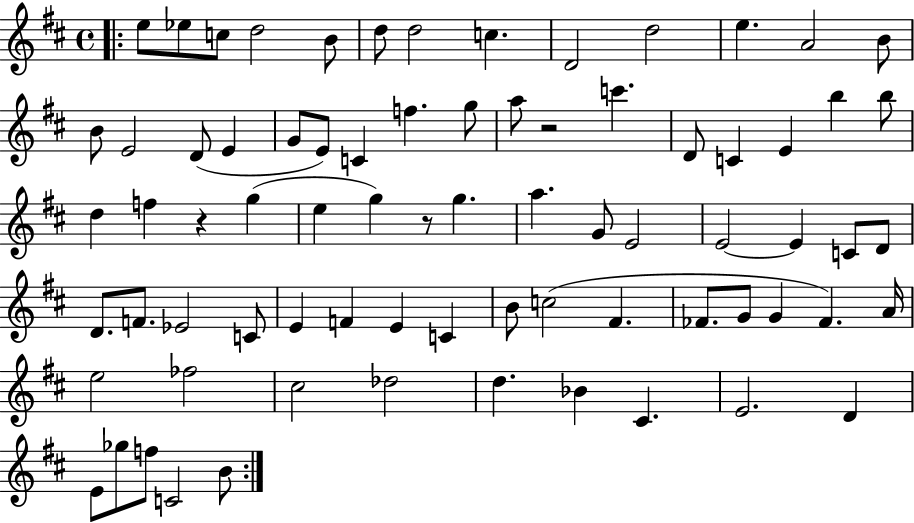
X:1
T:
M:C
L:1/8
K:D
|: e _e =c d4 B | d d4 =c3 | D4 d4 | e3 A4 B |
B E4 (D E2 | G E) =C2 =f3 g | a z4 =c'3 | D =C2 E2 b2 b |
d2 =f2 z2 (g2 | e2 g2) z g3 | a3 G E4 | E4- E2 =C D |
D3/2 =F3/2 _E4 =C | E2 =F2 E2 =C2 | B (=c4 F3 | _F3/2 G G2 _F3) A/2 |
e4 _f4 | c4 _d4 | d3 _B2 C3 | E6 D2 |
E _g =f =C4 B :|